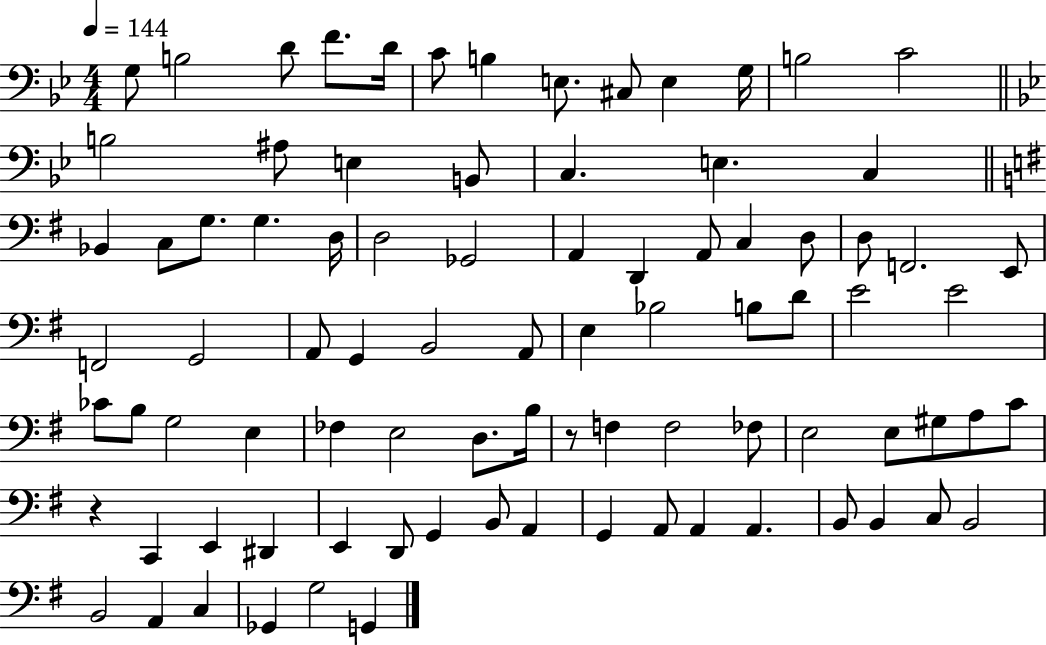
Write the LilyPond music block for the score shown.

{
  \clef bass
  \numericTimeSignature
  \time 4/4
  \key bes \major
  \tempo 4 = 144
  g8 b2 d'8 f'8. d'16 | c'8 b4 e8. cis8 e4 g16 | b2 c'2 | \bar "||" \break \key bes \major b2 ais8 e4 b,8 | c4. e4. c4 | \bar "||" \break \key g \major bes,4 c8 g8. g4. d16 | d2 ges,2 | a,4 d,4 a,8 c4 d8 | d8 f,2. e,8 | \break f,2 g,2 | a,8 g,4 b,2 a,8 | e4 bes2 b8 d'8 | e'2 e'2 | \break ces'8 b8 g2 e4 | fes4 e2 d8. b16 | r8 f4 f2 fes8 | e2 e8 gis8 a8 c'8 | \break r4 c,4 e,4 dis,4 | e,4 d,8 g,4 b,8 a,4 | g,4 a,8 a,4 a,4. | b,8 b,4 c8 b,2 | \break b,2 a,4 c4 | ges,4 g2 g,4 | \bar "|."
}